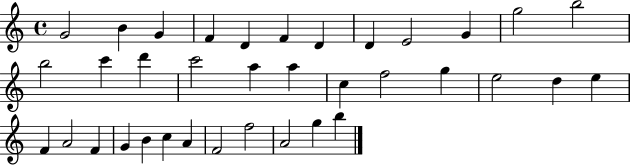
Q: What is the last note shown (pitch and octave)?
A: B5